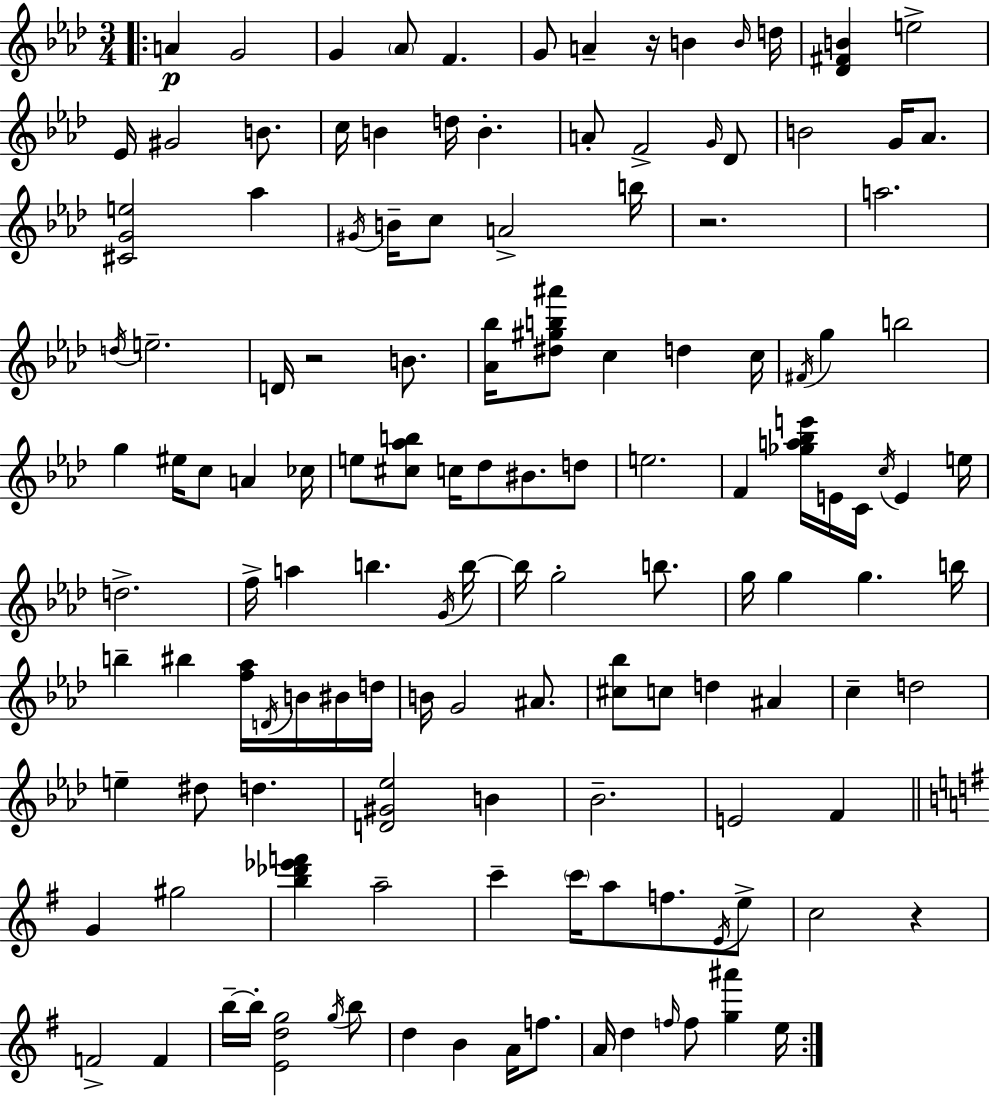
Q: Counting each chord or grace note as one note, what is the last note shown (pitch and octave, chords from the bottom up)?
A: E5